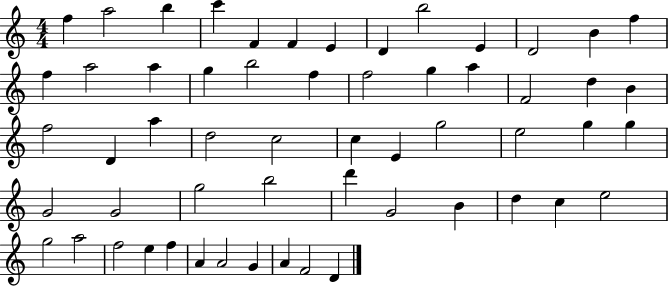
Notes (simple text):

F5/q A5/h B5/q C6/q F4/q F4/q E4/q D4/q B5/h E4/q D4/h B4/q F5/q F5/q A5/h A5/q G5/q B5/h F5/q F5/h G5/q A5/q F4/h D5/q B4/q F5/h D4/q A5/q D5/h C5/h C5/q E4/q G5/h E5/h G5/q G5/q G4/h G4/h G5/h B5/h D6/q G4/h B4/q D5/q C5/q E5/h G5/h A5/h F5/h E5/q F5/q A4/q A4/h G4/q A4/q F4/h D4/q